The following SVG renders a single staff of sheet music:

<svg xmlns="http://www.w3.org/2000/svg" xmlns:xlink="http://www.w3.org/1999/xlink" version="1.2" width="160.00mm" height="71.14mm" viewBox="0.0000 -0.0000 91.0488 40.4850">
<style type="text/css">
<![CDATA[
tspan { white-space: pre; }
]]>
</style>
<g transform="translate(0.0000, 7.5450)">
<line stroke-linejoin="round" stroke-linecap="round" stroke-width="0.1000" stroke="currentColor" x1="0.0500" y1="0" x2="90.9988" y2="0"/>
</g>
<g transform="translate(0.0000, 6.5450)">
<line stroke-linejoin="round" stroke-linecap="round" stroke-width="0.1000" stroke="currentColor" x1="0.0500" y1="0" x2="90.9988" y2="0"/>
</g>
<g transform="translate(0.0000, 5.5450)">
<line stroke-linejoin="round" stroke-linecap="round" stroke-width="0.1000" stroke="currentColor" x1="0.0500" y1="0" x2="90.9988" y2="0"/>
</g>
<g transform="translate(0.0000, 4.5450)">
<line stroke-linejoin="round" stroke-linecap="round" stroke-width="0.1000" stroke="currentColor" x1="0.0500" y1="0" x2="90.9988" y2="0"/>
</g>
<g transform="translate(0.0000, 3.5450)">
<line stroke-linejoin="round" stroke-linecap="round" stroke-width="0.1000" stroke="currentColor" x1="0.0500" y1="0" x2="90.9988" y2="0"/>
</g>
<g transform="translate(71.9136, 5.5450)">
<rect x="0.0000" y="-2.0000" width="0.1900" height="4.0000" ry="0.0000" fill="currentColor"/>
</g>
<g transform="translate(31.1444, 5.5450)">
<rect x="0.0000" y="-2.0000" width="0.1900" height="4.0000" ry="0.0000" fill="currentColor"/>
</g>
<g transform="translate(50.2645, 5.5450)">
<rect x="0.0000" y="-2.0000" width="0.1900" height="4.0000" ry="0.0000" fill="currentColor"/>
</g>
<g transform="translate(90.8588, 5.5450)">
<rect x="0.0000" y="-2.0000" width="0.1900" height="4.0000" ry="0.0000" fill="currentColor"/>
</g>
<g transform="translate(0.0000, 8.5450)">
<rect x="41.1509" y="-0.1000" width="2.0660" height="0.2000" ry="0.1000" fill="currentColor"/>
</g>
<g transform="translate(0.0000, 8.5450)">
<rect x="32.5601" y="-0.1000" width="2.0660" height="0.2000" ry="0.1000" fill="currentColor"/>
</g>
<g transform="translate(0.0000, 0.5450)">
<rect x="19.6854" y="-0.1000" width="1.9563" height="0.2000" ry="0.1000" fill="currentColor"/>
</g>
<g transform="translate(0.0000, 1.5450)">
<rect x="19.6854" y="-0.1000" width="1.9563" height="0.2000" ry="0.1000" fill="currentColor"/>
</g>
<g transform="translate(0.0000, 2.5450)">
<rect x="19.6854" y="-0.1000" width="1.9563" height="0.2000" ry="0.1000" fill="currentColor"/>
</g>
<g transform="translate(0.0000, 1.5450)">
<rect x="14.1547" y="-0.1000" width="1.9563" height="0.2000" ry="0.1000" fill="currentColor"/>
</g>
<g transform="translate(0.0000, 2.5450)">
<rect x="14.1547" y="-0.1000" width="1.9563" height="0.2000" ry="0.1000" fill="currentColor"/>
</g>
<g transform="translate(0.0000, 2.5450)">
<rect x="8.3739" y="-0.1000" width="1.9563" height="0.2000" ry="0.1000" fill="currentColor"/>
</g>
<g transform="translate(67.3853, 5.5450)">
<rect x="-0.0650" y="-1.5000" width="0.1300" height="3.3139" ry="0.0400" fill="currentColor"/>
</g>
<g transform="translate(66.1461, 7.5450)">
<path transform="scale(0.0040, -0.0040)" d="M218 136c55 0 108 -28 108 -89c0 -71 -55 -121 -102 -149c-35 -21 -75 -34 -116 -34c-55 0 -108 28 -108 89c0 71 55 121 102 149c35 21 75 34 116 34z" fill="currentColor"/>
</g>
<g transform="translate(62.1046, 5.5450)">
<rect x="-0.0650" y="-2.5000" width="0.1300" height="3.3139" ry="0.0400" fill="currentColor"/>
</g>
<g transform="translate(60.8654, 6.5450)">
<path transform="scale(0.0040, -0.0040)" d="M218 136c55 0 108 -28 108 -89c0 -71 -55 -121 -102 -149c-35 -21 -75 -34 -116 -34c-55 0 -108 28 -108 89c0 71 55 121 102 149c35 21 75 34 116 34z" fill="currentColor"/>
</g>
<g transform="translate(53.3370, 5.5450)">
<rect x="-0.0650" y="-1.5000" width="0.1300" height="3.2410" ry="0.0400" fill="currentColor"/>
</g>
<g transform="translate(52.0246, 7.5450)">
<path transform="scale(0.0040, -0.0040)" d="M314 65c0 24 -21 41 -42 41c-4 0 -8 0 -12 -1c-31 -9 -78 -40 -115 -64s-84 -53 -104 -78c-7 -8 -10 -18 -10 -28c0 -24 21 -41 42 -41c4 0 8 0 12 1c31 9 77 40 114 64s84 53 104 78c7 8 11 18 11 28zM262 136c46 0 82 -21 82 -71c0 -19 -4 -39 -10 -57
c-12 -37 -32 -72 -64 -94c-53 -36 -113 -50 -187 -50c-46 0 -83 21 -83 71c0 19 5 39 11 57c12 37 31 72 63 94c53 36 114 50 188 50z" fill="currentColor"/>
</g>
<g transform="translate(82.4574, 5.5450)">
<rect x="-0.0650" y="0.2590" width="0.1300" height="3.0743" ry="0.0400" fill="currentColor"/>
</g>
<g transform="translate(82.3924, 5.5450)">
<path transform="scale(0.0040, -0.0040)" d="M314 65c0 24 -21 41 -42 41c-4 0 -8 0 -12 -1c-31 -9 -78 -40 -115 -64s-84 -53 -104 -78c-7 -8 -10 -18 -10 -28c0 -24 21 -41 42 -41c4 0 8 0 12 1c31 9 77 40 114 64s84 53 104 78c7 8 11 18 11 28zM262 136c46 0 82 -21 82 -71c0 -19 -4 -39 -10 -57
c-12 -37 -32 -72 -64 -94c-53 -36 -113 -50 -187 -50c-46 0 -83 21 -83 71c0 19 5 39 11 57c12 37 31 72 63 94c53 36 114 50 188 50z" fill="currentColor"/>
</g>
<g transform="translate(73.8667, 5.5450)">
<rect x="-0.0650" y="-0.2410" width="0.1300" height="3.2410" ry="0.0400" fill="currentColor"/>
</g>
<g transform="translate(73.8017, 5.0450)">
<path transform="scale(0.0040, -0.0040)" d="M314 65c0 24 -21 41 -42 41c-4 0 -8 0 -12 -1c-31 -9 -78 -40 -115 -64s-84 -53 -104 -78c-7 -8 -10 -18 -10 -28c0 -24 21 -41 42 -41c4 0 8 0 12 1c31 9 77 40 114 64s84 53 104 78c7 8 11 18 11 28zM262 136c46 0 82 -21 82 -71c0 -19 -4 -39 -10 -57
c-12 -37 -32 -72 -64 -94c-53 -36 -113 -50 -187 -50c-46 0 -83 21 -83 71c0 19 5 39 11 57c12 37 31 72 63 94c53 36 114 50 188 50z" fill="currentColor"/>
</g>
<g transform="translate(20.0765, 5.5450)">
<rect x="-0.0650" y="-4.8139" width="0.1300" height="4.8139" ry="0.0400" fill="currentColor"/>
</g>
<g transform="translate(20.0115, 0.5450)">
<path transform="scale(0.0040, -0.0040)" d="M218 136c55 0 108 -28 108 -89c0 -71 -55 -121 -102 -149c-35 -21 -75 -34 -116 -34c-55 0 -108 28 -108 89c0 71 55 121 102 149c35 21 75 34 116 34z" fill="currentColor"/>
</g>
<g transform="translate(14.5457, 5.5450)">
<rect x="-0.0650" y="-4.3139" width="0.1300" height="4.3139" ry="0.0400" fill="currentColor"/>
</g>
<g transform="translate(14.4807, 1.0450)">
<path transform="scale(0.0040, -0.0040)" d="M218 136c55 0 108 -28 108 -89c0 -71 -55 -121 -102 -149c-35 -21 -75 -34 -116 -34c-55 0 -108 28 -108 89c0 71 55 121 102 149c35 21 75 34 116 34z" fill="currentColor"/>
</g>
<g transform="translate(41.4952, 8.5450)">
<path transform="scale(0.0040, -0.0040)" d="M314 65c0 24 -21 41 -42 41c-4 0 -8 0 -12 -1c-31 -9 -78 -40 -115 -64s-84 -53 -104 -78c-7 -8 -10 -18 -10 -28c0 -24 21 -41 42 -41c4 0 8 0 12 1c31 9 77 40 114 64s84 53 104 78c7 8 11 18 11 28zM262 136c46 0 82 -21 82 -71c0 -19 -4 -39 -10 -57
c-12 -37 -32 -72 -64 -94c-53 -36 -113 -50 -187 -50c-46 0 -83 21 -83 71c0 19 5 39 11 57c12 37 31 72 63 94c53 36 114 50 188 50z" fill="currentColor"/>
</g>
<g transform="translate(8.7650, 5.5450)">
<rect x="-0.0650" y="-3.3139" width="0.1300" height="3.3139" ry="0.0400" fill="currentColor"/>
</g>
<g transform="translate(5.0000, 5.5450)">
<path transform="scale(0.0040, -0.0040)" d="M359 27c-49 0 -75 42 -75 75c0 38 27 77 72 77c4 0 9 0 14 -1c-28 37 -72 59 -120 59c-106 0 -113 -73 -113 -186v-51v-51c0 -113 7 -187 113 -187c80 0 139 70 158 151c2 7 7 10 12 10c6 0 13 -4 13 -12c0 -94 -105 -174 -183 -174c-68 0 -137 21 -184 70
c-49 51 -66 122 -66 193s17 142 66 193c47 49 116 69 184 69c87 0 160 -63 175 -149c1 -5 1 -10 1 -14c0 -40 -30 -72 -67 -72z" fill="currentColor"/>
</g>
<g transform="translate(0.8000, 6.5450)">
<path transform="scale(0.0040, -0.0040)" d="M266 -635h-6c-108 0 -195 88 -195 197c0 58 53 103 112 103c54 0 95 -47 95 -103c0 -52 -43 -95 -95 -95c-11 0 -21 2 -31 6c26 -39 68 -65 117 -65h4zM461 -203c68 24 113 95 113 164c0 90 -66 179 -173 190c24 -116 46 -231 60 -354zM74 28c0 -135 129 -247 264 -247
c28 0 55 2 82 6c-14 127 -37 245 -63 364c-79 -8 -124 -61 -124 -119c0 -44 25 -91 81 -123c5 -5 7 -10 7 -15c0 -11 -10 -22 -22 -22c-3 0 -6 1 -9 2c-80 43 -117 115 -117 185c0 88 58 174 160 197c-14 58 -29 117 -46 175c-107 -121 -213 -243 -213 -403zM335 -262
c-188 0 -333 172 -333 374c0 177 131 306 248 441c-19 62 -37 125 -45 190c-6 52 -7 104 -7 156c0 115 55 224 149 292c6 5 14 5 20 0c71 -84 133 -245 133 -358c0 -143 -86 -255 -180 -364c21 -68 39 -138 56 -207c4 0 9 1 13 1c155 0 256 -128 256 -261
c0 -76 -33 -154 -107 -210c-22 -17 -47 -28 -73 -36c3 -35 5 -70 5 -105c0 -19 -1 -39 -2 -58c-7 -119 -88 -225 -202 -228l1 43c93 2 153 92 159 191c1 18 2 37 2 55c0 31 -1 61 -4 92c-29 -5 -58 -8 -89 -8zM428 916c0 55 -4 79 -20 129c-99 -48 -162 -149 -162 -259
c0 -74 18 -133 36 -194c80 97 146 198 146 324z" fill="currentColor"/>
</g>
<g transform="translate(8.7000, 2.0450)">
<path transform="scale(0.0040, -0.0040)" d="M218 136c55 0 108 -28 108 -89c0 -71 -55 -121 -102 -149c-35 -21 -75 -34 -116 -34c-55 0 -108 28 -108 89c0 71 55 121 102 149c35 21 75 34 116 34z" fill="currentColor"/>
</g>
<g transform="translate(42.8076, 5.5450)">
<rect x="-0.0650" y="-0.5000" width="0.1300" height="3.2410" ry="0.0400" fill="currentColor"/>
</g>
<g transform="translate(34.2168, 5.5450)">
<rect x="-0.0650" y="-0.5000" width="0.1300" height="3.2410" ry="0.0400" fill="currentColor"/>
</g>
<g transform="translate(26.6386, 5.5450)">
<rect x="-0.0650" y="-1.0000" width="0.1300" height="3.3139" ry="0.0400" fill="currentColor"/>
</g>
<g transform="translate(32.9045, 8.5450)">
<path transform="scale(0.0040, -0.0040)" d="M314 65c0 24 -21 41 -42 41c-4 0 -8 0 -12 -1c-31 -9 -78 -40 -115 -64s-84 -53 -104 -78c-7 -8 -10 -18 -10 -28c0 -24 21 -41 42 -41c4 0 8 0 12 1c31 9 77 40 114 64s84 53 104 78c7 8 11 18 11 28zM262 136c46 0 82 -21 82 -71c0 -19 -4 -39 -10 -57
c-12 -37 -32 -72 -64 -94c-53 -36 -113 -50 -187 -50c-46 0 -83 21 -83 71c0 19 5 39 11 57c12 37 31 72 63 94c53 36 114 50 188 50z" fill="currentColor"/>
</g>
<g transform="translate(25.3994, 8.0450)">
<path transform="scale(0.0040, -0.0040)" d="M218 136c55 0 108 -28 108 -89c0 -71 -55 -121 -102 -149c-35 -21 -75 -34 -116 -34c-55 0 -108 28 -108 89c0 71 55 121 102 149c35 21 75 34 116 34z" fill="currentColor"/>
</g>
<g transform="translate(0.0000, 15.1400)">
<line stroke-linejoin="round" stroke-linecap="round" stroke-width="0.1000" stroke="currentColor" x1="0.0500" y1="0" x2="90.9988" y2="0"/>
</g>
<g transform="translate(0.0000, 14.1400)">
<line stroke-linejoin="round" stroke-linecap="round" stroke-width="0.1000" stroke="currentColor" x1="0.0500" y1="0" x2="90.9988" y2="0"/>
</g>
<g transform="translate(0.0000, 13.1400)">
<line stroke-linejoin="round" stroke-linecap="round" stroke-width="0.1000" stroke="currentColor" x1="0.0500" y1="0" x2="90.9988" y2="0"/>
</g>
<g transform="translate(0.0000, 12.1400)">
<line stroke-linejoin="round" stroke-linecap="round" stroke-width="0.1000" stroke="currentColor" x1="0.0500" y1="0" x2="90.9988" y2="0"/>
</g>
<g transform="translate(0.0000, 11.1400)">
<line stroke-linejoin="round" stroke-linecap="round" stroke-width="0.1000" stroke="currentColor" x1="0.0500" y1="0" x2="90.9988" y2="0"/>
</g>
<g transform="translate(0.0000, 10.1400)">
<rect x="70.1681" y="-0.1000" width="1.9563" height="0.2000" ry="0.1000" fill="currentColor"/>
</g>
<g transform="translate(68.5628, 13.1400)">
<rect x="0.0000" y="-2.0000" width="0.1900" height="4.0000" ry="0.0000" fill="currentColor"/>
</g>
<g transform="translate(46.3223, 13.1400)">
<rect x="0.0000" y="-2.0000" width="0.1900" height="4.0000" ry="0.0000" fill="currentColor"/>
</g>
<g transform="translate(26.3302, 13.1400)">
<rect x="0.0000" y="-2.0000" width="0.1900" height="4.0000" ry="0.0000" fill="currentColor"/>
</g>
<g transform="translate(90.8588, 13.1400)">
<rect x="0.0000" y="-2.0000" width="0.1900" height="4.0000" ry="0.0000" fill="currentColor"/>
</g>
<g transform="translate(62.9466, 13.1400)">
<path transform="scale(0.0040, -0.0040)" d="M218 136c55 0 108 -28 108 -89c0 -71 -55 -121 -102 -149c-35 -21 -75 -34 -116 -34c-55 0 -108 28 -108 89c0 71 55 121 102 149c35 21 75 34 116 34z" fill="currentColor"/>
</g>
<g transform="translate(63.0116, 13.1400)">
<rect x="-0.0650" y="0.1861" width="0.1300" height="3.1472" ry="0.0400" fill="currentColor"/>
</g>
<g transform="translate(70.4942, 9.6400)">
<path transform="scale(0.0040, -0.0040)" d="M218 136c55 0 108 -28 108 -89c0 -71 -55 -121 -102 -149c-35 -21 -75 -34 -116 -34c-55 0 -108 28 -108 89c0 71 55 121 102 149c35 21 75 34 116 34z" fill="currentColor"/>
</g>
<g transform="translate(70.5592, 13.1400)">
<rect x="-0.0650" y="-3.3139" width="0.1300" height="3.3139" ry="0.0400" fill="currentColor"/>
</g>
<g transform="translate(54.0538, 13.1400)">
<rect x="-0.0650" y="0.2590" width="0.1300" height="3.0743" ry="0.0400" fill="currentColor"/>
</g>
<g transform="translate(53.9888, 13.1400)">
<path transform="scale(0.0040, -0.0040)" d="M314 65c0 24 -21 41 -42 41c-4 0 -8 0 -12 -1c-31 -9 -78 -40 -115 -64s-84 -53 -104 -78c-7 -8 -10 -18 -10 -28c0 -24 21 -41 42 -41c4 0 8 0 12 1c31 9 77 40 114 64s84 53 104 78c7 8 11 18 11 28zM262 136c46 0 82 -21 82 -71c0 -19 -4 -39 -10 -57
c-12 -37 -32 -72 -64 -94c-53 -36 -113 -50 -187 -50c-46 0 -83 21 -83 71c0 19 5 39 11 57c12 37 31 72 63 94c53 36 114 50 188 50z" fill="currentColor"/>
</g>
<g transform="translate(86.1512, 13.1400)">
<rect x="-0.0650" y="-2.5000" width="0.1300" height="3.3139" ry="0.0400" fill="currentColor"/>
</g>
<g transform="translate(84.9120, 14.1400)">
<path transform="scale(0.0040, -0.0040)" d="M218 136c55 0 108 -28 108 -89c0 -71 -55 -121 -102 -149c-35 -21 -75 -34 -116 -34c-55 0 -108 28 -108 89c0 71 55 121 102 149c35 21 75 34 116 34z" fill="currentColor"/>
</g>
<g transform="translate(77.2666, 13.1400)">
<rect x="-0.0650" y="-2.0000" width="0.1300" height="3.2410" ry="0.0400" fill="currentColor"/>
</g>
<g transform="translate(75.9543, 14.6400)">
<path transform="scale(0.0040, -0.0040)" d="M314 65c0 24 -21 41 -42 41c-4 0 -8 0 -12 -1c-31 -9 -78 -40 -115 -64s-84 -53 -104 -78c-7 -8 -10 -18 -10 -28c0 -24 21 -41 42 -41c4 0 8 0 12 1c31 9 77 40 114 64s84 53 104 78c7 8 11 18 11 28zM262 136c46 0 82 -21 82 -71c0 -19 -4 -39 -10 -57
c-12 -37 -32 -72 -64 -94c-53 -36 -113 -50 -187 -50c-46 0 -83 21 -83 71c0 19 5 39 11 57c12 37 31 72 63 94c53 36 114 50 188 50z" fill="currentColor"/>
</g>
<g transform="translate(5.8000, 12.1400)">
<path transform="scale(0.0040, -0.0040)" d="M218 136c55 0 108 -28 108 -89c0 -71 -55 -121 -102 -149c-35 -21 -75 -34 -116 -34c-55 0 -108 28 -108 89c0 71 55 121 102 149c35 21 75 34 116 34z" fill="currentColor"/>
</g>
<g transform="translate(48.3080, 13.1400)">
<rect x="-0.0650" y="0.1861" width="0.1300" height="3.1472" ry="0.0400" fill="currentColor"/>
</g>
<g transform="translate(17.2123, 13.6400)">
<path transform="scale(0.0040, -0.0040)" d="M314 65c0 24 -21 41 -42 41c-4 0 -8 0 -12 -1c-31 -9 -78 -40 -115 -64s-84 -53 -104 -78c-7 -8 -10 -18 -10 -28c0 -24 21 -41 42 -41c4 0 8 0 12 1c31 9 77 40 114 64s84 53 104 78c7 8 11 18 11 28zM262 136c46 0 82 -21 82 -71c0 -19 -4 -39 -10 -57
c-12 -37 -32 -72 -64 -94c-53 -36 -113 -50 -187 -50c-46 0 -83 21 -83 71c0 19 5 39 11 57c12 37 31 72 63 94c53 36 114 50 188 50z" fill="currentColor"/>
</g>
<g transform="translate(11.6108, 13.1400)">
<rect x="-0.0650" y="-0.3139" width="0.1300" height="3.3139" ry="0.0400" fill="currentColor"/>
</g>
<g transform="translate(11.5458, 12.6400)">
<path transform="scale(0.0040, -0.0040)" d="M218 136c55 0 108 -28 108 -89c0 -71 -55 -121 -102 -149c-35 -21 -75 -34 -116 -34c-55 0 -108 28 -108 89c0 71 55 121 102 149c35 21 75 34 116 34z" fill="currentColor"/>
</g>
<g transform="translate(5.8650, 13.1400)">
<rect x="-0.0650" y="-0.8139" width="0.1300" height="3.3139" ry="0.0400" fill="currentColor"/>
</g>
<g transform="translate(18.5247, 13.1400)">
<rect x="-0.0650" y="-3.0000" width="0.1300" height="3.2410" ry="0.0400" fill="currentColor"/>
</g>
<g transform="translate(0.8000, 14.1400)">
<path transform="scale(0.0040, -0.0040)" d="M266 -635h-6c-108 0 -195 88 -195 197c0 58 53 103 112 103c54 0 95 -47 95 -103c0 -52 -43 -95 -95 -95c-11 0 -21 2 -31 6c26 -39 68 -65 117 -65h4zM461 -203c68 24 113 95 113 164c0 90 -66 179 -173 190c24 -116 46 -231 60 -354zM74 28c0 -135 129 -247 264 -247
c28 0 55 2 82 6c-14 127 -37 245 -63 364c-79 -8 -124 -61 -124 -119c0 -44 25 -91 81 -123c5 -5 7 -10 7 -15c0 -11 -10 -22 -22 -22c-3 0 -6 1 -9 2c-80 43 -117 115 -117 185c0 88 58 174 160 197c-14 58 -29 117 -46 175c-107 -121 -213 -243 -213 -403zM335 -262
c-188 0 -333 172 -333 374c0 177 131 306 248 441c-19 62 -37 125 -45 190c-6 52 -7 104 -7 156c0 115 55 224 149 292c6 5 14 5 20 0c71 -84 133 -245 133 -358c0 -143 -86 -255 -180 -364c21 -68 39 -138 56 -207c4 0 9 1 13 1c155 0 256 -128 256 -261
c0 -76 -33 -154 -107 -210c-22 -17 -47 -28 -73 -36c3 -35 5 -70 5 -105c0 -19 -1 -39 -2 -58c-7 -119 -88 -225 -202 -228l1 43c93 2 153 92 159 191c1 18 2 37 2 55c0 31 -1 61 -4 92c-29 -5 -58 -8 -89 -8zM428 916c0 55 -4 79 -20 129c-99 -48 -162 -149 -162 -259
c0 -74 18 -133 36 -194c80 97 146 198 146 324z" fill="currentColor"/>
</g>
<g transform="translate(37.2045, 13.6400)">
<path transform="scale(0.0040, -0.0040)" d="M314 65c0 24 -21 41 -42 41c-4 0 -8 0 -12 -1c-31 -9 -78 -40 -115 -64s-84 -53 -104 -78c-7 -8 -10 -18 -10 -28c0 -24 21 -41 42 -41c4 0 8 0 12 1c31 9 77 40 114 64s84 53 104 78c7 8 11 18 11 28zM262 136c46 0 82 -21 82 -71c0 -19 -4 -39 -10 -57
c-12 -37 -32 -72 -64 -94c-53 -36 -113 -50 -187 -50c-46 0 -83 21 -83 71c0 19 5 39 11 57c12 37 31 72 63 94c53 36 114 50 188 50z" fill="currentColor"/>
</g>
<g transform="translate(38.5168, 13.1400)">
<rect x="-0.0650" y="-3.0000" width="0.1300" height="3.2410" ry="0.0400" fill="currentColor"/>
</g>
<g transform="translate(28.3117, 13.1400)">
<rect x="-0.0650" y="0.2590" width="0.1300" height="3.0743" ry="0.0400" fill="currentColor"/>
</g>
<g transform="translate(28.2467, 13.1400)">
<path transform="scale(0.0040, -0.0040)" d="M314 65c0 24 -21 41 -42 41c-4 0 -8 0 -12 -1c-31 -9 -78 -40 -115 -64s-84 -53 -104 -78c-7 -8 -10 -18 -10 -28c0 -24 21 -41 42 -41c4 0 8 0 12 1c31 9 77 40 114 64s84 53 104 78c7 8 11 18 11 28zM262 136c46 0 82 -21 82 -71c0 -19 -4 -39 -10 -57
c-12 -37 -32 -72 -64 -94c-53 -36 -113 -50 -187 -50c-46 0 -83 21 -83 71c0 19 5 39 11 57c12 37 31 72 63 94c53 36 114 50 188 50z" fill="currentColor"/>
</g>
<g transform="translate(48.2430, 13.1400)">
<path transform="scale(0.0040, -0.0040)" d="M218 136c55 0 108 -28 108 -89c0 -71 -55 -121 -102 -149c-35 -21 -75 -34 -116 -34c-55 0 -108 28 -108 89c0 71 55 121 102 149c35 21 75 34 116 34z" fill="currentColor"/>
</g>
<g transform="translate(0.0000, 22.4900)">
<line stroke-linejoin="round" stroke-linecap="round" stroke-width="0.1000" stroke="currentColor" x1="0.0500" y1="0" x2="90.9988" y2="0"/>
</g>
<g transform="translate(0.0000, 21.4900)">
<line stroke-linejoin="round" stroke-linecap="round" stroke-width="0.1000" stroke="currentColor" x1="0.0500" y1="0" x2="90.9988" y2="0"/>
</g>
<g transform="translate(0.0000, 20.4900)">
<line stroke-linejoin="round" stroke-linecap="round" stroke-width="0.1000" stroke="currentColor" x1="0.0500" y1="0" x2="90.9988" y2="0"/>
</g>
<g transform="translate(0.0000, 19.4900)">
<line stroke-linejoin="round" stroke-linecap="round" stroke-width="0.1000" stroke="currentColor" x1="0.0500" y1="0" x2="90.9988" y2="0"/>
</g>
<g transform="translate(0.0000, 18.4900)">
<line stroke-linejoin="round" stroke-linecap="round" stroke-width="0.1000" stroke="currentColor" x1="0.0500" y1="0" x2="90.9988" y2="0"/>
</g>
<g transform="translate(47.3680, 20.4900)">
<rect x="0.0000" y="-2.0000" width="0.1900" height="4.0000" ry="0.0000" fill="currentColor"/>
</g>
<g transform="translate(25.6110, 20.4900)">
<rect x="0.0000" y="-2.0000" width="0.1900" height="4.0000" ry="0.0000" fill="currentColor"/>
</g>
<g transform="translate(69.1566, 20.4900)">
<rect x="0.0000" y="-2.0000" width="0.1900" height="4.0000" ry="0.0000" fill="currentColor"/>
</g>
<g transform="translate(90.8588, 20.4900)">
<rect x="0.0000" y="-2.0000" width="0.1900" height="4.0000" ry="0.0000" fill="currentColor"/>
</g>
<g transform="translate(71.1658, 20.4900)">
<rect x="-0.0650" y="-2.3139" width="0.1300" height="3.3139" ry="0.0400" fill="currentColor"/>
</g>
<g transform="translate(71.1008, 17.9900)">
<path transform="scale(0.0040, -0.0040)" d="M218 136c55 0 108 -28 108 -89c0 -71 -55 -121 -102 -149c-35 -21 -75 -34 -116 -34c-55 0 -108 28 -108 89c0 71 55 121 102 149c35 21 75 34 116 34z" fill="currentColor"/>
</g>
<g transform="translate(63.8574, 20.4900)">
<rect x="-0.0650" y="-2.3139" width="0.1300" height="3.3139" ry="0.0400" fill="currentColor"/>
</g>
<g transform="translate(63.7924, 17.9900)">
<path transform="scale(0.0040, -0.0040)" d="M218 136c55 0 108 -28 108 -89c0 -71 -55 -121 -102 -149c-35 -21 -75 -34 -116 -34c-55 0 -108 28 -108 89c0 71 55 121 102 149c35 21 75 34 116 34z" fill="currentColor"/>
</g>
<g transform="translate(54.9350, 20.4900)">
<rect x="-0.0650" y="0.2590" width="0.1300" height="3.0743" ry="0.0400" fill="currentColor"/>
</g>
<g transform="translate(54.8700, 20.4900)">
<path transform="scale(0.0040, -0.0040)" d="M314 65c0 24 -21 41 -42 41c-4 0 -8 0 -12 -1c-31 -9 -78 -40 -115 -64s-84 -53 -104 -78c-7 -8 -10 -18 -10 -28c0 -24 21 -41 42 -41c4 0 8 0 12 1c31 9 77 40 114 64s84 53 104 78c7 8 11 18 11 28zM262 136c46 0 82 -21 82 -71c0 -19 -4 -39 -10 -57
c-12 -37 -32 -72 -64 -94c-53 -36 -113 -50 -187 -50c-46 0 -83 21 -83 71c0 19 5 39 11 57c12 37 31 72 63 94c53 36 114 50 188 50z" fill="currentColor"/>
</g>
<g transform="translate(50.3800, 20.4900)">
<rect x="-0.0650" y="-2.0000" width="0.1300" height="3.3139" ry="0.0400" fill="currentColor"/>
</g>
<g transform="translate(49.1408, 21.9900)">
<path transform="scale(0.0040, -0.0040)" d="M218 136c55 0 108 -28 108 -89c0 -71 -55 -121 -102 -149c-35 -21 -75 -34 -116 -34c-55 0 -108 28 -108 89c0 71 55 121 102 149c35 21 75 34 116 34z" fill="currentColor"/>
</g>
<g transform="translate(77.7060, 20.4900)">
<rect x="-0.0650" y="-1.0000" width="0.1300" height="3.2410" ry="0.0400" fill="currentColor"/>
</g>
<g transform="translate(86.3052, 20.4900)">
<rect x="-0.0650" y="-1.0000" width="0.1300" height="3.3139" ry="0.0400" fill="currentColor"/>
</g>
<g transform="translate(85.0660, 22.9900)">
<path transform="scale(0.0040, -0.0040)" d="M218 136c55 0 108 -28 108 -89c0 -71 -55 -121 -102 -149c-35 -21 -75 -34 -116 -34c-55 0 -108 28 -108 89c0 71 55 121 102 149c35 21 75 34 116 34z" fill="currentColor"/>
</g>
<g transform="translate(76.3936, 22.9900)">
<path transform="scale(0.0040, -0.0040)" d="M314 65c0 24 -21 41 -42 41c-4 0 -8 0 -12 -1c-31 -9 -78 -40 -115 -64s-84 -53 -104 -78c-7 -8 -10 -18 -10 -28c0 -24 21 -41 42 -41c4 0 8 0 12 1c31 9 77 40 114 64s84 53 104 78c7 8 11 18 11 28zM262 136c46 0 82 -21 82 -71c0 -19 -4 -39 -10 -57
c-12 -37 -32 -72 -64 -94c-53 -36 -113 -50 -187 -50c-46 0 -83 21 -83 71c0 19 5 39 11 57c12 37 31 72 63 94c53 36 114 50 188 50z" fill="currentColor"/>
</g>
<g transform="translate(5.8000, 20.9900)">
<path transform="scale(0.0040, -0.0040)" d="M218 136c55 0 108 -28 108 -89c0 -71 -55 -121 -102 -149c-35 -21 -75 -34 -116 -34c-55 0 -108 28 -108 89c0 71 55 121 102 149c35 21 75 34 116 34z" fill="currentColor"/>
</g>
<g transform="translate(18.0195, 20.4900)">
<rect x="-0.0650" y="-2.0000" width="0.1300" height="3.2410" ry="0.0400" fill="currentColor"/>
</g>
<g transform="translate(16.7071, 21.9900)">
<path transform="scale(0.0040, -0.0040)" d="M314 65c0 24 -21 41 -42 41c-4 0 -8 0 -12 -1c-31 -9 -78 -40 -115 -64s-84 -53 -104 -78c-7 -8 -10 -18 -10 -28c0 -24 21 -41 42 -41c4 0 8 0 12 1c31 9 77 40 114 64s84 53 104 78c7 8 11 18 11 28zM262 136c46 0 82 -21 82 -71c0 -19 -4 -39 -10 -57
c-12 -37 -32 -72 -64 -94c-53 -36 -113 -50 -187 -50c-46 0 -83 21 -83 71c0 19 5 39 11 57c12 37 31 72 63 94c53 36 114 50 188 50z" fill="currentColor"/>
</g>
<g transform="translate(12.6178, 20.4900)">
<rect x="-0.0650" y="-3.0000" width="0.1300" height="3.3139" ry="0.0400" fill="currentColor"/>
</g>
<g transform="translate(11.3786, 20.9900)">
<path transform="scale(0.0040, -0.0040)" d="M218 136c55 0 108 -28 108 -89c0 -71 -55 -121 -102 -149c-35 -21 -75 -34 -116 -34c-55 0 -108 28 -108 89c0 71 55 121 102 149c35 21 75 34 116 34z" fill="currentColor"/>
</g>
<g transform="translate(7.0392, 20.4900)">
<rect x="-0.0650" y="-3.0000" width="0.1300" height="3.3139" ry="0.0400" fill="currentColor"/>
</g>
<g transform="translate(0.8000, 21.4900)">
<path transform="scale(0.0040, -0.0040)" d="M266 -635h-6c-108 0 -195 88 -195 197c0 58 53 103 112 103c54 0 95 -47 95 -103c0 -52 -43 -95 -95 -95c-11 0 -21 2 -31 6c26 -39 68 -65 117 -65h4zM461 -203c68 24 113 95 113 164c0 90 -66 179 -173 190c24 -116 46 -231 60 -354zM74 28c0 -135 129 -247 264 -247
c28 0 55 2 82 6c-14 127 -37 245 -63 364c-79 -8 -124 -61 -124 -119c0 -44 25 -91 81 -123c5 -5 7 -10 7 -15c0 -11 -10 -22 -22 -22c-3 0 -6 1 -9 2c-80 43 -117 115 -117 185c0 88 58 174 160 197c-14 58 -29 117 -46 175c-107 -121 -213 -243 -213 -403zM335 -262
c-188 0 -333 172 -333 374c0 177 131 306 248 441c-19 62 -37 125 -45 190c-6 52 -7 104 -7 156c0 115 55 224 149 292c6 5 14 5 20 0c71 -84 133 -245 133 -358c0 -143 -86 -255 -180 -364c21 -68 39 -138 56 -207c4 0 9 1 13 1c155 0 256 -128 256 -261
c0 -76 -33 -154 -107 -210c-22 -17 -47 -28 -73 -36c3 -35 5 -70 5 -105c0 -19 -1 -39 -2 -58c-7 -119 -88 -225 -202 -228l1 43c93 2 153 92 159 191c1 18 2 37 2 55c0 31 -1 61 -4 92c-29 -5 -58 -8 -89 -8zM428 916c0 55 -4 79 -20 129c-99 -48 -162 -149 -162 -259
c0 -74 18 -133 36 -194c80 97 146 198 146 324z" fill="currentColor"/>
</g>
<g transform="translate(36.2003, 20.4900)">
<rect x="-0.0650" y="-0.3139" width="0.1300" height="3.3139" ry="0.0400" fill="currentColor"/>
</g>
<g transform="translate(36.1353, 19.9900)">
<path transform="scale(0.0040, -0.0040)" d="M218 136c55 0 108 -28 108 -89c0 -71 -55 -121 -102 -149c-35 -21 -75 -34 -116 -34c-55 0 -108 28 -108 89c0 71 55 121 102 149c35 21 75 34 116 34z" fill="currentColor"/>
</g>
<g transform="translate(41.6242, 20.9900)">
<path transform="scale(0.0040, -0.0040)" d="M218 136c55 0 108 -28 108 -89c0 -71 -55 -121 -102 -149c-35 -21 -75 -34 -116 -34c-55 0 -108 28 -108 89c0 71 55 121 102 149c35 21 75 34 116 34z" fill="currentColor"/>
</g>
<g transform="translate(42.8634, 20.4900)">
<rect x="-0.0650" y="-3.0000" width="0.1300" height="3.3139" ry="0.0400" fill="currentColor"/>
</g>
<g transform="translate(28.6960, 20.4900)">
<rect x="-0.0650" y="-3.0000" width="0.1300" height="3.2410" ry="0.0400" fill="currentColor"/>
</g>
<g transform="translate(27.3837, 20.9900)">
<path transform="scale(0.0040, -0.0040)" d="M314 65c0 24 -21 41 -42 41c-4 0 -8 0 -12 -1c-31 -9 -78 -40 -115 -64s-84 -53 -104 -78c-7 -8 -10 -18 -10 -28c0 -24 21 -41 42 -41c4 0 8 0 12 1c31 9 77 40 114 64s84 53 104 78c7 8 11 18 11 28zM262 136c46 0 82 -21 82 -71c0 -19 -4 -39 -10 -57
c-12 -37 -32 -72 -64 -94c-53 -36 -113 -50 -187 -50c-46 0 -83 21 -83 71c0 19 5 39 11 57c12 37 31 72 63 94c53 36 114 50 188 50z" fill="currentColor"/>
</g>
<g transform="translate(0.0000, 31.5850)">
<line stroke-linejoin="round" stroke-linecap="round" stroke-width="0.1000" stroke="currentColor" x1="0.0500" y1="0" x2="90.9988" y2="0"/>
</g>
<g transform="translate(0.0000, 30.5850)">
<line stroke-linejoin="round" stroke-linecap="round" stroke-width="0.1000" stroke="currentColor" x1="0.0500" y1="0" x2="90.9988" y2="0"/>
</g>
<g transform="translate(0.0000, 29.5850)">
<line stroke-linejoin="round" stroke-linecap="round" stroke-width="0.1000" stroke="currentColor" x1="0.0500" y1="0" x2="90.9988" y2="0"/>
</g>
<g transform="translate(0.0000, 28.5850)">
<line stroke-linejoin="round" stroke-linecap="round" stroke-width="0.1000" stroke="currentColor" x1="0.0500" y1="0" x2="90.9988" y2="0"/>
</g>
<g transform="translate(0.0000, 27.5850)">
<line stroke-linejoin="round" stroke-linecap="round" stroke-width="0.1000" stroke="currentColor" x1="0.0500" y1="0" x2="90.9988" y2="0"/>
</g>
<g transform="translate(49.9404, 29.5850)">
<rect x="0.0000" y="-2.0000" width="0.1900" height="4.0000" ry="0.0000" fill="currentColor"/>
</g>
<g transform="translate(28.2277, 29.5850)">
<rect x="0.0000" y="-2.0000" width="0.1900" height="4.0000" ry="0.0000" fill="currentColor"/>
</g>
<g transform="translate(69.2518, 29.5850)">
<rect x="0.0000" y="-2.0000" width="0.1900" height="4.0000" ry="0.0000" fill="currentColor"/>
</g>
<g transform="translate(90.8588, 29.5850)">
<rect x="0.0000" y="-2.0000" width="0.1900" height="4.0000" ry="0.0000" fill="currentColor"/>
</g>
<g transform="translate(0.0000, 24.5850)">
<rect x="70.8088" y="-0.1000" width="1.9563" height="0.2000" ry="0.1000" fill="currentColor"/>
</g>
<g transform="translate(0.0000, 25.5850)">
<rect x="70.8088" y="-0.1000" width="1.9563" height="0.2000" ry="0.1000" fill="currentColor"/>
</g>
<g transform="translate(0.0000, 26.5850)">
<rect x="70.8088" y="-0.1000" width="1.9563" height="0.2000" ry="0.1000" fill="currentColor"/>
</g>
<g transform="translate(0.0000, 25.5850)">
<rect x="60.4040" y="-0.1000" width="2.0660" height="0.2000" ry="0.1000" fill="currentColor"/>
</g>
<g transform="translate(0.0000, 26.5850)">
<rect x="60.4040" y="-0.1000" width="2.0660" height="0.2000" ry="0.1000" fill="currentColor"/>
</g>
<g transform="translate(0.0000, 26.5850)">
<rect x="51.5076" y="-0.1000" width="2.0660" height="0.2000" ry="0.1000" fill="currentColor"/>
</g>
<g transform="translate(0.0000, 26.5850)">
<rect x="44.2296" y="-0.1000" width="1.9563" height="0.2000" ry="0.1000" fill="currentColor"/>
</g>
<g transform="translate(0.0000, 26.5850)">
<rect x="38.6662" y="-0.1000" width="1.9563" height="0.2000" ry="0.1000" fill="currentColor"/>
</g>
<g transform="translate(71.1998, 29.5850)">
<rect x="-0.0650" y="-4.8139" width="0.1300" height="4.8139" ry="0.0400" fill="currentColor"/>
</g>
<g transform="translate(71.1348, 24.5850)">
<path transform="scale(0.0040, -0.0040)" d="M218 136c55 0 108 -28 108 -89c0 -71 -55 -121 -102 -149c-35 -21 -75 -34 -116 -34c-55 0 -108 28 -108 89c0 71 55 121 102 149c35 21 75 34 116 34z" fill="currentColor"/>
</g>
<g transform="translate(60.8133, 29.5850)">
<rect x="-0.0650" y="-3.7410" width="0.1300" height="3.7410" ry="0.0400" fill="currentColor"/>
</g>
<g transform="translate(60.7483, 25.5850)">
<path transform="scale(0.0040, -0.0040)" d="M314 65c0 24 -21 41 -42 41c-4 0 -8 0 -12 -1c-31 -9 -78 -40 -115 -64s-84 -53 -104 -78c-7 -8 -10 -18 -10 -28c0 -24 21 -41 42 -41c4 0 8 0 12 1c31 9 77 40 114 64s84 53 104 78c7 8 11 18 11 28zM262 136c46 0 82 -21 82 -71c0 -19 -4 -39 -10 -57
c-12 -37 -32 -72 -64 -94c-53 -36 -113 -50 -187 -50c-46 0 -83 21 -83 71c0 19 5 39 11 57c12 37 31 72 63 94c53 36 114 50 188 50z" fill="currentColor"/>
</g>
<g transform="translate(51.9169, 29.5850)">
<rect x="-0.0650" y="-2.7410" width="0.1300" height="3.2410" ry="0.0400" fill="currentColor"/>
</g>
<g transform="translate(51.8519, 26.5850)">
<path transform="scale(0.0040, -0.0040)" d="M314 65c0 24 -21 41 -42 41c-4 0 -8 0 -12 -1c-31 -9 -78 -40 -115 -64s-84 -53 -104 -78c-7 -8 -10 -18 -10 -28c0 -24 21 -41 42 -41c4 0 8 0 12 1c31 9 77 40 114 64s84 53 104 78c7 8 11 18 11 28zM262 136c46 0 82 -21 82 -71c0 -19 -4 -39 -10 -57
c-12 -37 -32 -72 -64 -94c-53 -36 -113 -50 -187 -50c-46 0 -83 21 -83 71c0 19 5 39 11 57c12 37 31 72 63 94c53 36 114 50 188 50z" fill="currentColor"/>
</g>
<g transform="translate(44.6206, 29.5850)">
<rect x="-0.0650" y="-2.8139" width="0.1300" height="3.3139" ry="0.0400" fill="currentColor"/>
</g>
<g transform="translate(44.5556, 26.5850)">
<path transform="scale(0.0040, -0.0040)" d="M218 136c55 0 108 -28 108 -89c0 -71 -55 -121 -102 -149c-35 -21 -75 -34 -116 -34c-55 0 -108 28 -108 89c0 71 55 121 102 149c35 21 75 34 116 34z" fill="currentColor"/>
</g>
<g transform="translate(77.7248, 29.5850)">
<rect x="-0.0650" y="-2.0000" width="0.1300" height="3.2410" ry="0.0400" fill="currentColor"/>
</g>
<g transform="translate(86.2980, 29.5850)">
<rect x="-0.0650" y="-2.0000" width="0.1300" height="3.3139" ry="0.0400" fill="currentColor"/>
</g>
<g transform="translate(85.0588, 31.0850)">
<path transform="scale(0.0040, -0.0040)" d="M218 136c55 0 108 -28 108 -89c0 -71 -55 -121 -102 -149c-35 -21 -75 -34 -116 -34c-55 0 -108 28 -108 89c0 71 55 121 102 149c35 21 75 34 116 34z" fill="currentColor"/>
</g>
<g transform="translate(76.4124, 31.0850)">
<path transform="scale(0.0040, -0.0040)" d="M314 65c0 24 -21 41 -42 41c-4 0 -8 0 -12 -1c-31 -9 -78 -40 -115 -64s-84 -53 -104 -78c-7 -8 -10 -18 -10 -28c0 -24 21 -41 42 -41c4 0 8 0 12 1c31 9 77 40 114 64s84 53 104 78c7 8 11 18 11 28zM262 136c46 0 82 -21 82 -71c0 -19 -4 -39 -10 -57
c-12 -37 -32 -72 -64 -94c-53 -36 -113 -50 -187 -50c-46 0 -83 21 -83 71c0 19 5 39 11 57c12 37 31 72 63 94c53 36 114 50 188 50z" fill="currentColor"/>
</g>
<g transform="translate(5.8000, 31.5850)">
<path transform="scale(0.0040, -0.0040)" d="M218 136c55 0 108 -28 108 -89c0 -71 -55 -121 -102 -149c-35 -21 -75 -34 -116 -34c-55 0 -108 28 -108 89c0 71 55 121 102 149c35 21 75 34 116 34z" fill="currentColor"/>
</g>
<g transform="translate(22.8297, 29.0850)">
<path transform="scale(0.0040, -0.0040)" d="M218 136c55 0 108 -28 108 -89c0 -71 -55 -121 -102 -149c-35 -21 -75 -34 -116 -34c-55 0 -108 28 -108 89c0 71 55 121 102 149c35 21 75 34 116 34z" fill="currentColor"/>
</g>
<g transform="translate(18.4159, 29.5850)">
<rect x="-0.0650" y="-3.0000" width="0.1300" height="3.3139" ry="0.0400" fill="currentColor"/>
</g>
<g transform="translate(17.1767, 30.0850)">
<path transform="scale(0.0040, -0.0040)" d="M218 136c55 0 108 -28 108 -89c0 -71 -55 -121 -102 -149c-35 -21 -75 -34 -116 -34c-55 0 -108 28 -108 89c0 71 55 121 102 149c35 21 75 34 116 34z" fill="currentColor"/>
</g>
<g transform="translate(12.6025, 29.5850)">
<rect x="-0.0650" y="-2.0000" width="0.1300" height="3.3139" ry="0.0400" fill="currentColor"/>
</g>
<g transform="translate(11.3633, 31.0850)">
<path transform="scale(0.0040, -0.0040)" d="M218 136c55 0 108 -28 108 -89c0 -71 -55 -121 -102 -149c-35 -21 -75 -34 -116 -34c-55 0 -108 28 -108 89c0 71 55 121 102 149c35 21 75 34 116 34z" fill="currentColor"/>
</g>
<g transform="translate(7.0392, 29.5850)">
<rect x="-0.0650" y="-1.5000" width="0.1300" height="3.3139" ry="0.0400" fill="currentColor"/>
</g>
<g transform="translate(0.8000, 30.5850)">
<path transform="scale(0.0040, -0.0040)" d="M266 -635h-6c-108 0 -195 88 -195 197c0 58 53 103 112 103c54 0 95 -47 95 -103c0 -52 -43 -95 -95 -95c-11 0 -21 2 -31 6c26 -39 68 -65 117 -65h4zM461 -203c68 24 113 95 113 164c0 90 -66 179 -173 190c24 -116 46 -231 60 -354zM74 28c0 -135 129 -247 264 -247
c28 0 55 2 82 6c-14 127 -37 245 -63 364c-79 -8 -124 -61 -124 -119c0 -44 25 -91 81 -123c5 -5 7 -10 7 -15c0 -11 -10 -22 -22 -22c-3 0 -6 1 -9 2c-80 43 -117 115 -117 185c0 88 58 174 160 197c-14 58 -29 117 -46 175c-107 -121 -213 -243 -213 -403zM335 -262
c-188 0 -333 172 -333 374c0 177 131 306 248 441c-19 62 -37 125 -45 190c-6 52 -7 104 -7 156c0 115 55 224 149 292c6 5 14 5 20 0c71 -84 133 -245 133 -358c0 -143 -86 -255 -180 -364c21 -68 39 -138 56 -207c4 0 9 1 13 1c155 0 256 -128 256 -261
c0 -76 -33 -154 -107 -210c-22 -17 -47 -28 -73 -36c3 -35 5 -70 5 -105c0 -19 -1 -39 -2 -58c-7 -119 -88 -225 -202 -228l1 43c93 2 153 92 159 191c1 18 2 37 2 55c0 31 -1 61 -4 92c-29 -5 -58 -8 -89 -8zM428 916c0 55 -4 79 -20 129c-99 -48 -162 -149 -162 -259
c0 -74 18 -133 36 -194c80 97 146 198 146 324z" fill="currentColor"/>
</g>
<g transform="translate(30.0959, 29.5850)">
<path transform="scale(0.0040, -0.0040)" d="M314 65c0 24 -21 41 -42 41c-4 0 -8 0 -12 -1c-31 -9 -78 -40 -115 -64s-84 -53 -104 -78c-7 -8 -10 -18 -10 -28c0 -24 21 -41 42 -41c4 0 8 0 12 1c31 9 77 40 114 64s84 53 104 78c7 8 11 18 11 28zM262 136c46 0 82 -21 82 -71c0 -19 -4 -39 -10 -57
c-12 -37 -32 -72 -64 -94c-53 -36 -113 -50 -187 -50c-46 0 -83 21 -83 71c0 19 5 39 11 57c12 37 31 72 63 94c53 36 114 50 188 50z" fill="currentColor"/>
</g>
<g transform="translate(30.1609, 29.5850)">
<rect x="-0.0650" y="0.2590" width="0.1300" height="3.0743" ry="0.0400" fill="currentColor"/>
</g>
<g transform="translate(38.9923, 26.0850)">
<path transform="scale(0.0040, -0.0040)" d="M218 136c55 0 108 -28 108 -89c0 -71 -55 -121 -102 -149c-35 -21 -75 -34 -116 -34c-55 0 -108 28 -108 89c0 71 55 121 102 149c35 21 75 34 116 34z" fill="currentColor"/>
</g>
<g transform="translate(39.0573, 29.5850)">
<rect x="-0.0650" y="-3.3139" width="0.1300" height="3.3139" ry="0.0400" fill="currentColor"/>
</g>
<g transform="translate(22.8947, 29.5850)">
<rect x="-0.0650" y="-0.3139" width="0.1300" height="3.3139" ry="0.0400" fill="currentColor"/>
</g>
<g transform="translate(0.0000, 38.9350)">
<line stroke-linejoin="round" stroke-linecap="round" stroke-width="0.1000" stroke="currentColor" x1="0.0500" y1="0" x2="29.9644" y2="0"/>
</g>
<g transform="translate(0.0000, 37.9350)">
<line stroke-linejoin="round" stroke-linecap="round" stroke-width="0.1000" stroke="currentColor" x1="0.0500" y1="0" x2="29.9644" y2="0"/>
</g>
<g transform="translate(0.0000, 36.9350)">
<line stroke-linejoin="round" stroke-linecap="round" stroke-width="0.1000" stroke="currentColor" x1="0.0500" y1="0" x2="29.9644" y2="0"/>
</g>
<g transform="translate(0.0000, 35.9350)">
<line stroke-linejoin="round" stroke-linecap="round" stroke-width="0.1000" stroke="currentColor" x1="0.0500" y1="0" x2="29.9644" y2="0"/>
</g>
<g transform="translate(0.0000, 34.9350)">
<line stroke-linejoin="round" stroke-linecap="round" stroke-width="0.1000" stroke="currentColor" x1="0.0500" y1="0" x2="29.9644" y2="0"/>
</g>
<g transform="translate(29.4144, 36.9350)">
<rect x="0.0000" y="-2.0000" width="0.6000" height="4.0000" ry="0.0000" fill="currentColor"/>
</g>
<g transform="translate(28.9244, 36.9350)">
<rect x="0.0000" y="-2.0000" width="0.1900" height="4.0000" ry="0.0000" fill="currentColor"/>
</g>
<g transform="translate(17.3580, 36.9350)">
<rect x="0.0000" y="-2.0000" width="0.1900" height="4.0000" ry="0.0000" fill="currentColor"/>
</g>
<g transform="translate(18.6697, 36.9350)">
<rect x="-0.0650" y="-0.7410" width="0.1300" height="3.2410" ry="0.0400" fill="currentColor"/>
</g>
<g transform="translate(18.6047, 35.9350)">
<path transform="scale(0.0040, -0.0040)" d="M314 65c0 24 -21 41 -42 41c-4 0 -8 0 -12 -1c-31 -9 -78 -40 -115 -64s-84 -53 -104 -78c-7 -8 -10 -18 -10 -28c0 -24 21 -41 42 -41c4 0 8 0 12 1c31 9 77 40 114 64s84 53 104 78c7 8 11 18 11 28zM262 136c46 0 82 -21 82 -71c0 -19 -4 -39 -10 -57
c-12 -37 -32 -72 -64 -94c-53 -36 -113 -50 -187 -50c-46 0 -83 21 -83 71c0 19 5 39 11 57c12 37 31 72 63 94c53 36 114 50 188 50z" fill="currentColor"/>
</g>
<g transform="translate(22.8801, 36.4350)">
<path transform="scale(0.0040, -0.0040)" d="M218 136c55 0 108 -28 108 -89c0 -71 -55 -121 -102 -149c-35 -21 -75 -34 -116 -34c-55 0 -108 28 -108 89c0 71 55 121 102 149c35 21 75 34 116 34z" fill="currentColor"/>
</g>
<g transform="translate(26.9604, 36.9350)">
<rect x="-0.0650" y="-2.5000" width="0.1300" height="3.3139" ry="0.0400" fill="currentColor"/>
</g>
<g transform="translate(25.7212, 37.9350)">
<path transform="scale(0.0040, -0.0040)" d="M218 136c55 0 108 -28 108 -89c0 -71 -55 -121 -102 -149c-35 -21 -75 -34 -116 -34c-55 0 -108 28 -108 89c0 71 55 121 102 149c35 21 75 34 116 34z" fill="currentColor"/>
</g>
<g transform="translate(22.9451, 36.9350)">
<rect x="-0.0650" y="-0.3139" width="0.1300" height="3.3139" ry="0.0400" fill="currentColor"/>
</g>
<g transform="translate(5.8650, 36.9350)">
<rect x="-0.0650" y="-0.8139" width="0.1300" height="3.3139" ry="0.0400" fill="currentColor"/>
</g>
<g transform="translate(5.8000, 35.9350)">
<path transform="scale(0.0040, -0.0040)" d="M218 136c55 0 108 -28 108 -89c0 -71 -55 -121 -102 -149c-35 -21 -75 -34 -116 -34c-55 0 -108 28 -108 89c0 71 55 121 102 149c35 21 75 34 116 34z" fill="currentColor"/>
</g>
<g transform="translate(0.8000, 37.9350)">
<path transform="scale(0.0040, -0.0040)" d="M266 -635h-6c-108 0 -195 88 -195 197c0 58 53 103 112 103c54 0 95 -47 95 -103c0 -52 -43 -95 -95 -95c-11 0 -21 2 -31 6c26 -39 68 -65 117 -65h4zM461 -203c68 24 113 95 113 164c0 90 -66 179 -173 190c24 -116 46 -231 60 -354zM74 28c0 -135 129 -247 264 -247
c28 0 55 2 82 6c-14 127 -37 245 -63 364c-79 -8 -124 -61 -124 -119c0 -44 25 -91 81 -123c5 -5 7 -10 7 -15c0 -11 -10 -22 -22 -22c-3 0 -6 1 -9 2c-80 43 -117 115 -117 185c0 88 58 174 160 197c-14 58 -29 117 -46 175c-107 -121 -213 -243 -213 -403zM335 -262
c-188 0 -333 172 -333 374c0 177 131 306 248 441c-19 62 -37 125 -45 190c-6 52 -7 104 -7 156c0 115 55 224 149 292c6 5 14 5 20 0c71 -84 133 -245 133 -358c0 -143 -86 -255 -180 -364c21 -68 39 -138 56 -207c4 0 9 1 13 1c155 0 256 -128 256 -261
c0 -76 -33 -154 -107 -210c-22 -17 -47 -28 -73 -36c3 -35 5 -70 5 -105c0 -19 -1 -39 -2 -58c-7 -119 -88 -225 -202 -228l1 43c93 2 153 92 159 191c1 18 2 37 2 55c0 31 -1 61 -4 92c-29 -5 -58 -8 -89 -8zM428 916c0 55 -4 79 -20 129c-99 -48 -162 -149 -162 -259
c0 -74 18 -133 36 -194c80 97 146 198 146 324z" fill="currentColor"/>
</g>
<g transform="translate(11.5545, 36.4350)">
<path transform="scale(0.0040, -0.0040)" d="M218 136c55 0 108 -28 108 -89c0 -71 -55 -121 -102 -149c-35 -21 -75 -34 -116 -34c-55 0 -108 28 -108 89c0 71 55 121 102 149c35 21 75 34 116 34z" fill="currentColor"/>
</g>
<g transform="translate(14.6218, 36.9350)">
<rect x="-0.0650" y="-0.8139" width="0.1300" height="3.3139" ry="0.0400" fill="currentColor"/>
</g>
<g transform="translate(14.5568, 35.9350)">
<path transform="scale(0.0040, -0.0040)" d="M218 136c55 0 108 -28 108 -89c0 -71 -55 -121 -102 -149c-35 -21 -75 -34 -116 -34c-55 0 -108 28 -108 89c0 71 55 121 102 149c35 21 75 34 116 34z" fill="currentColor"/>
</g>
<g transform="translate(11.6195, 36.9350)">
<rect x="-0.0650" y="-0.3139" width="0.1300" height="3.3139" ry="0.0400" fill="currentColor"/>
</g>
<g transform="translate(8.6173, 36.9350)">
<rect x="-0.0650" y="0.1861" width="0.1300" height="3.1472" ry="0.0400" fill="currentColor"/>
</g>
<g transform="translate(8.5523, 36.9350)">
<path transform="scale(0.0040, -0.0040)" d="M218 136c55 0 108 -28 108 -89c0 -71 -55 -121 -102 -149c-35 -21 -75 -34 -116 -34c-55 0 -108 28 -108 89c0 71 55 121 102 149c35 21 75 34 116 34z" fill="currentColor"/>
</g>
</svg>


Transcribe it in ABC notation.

X:1
T:
M:C
L:1/8
K:C
b2 d'2 e'2 D2 | C4 C4 | E4 G2 E2 | c4 B4 |
d2 c2 A4 | B4 A4 | B2 B4 B2 | b2 F4 G2 |
A2 A2 F4 | A4 c2 A2 | F2 B4 g2 | g2 D4 D2 |
E2 F2 A2 c2 | B4 b2 a2 | a4 c'4 | e'2 F4 F2 |
d2 B2 c2 d2 | d4 c2 G2 |]